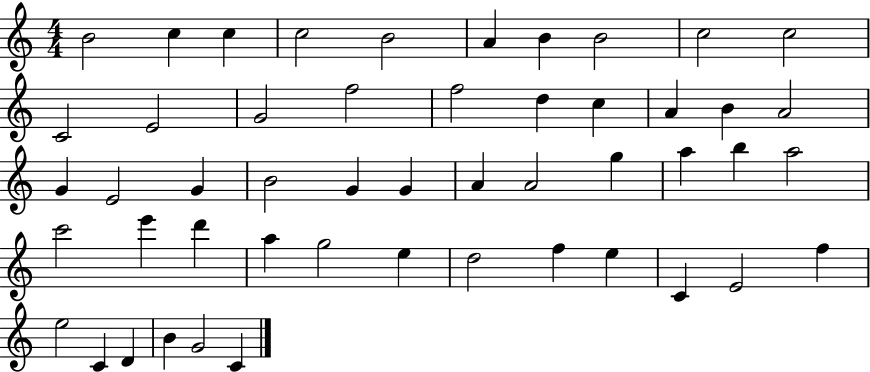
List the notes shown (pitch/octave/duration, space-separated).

B4/h C5/q C5/q C5/h B4/h A4/q B4/q B4/h C5/h C5/h C4/h E4/h G4/h F5/h F5/h D5/q C5/q A4/q B4/q A4/h G4/q E4/h G4/q B4/h G4/q G4/q A4/q A4/h G5/q A5/q B5/q A5/h C6/h E6/q D6/q A5/q G5/h E5/q D5/h F5/q E5/q C4/q E4/h F5/q E5/h C4/q D4/q B4/q G4/h C4/q